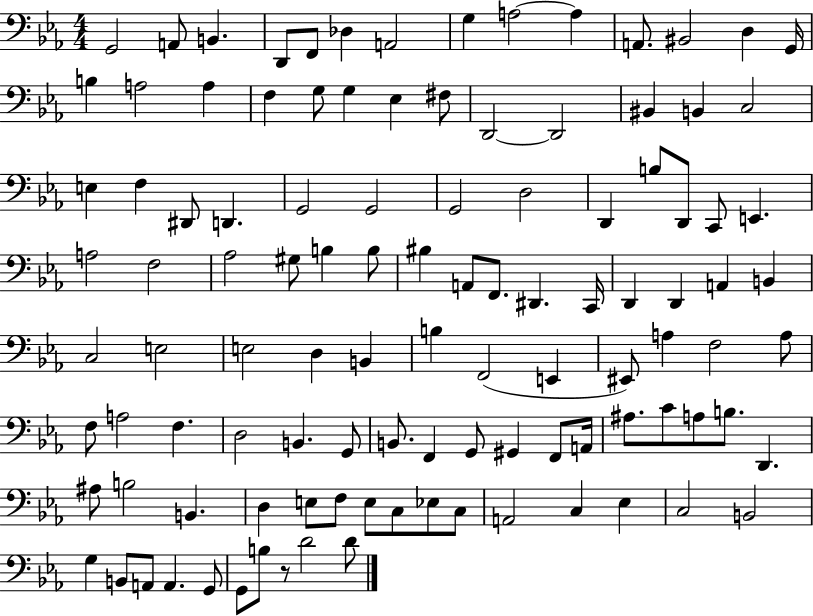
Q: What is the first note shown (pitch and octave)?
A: G2